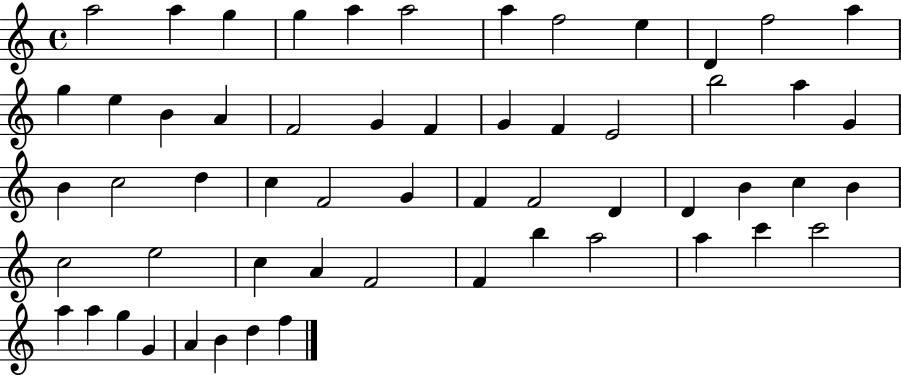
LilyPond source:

{
  \clef treble
  \time 4/4
  \defaultTimeSignature
  \key c \major
  a''2 a''4 g''4 | g''4 a''4 a''2 | a''4 f''2 e''4 | d'4 f''2 a''4 | \break g''4 e''4 b'4 a'4 | f'2 g'4 f'4 | g'4 f'4 e'2 | b''2 a''4 g'4 | \break b'4 c''2 d''4 | c''4 f'2 g'4 | f'4 f'2 d'4 | d'4 b'4 c''4 b'4 | \break c''2 e''2 | c''4 a'4 f'2 | f'4 b''4 a''2 | a''4 c'''4 c'''2 | \break a''4 a''4 g''4 g'4 | a'4 b'4 d''4 f''4 | \bar "|."
}